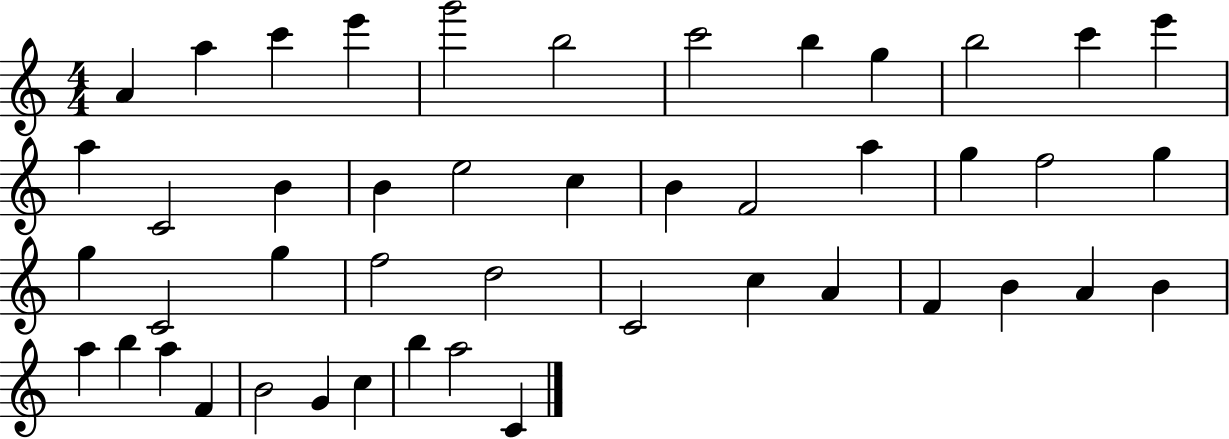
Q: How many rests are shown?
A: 0